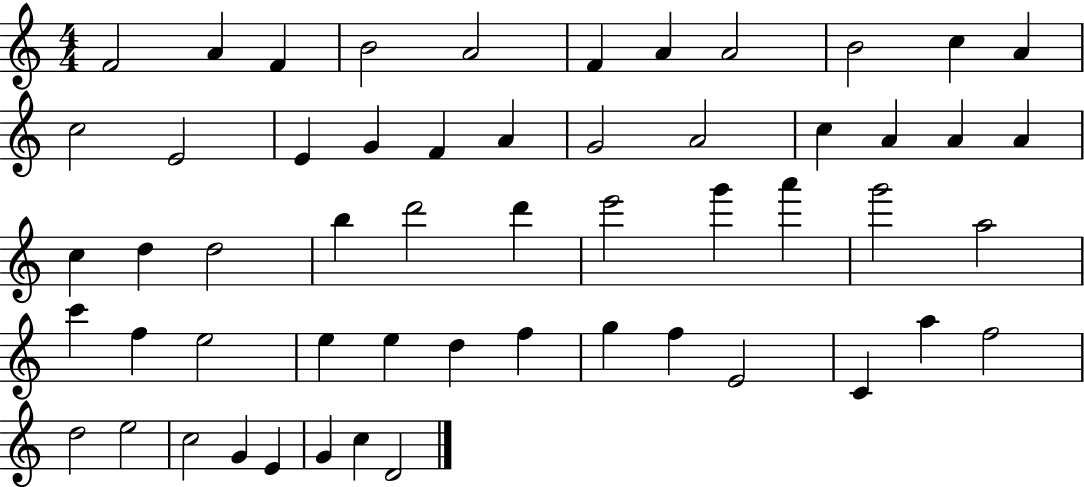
F4/h A4/q F4/q B4/h A4/h F4/q A4/q A4/h B4/h C5/q A4/q C5/h E4/h E4/q G4/q F4/q A4/q G4/h A4/h C5/q A4/q A4/q A4/q C5/q D5/q D5/h B5/q D6/h D6/q E6/h G6/q A6/q G6/h A5/h C6/q F5/q E5/h E5/q E5/q D5/q F5/q G5/q F5/q E4/h C4/q A5/q F5/h D5/h E5/h C5/h G4/q E4/q G4/q C5/q D4/h